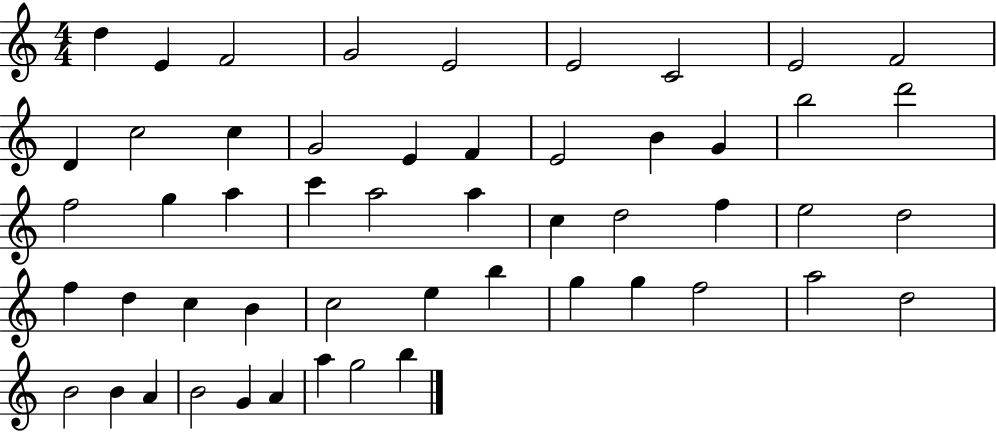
D5/q E4/q F4/h G4/h E4/h E4/h C4/h E4/h F4/h D4/q C5/h C5/q G4/h E4/q F4/q E4/h B4/q G4/q B5/h D6/h F5/h G5/q A5/q C6/q A5/h A5/q C5/q D5/h F5/q E5/h D5/h F5/q D5/q C5/q B4/q C5/h E5/q B5/q G5/q G5/q F5/h A5/h D5/h B4/h B4/q A4/q B4/h G4/q A4/q A5/q G5/h B5/q